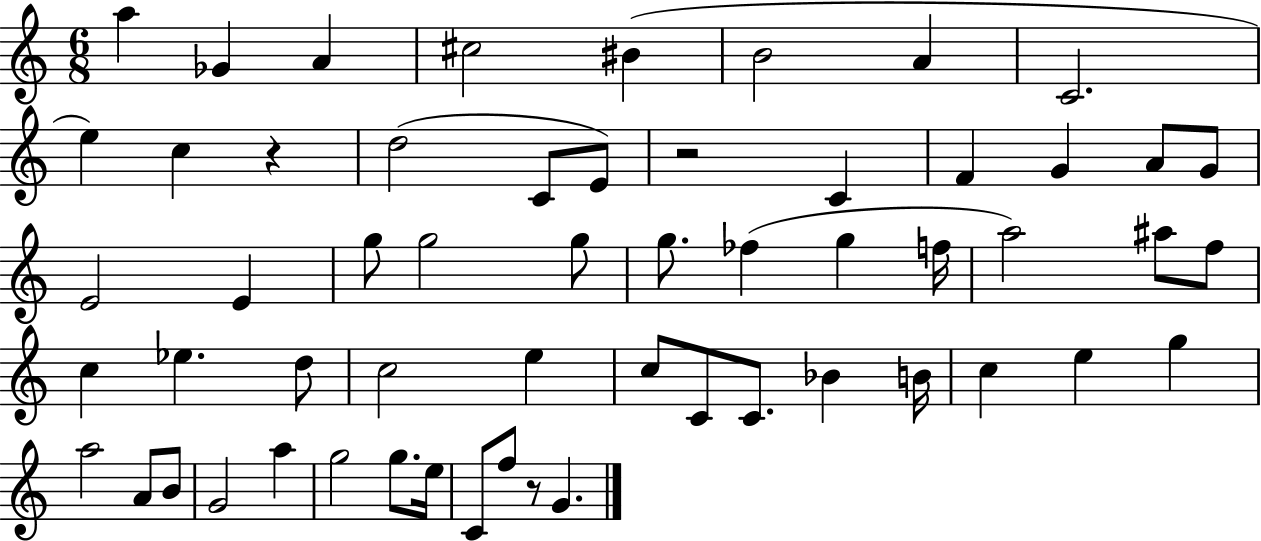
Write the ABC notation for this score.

X:1
T:
M:6/8
L:1/8
K:C
a2 _G2 A2 | ^c4 (^B2 | B4 A2 | C6 |
e2) c2 z2 | (d4 C E) | z4 C2 | F2 G2 A G |
E4 E2 | g g4 g | g3/2 (_f2 g2 =f/2 | a4) ^a f |
c2 _e3 d | c4 e2 | c C C3/2 _B2 =B/2 | c2 e2 g2 |
a4 A B | G4 a2 | g4 g3/2 e/2 | C f z G3 |]